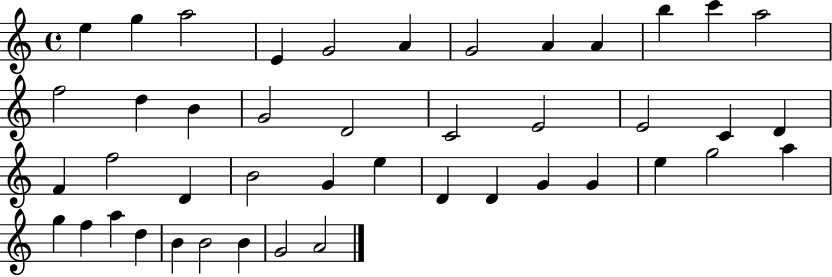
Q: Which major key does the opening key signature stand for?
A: C major